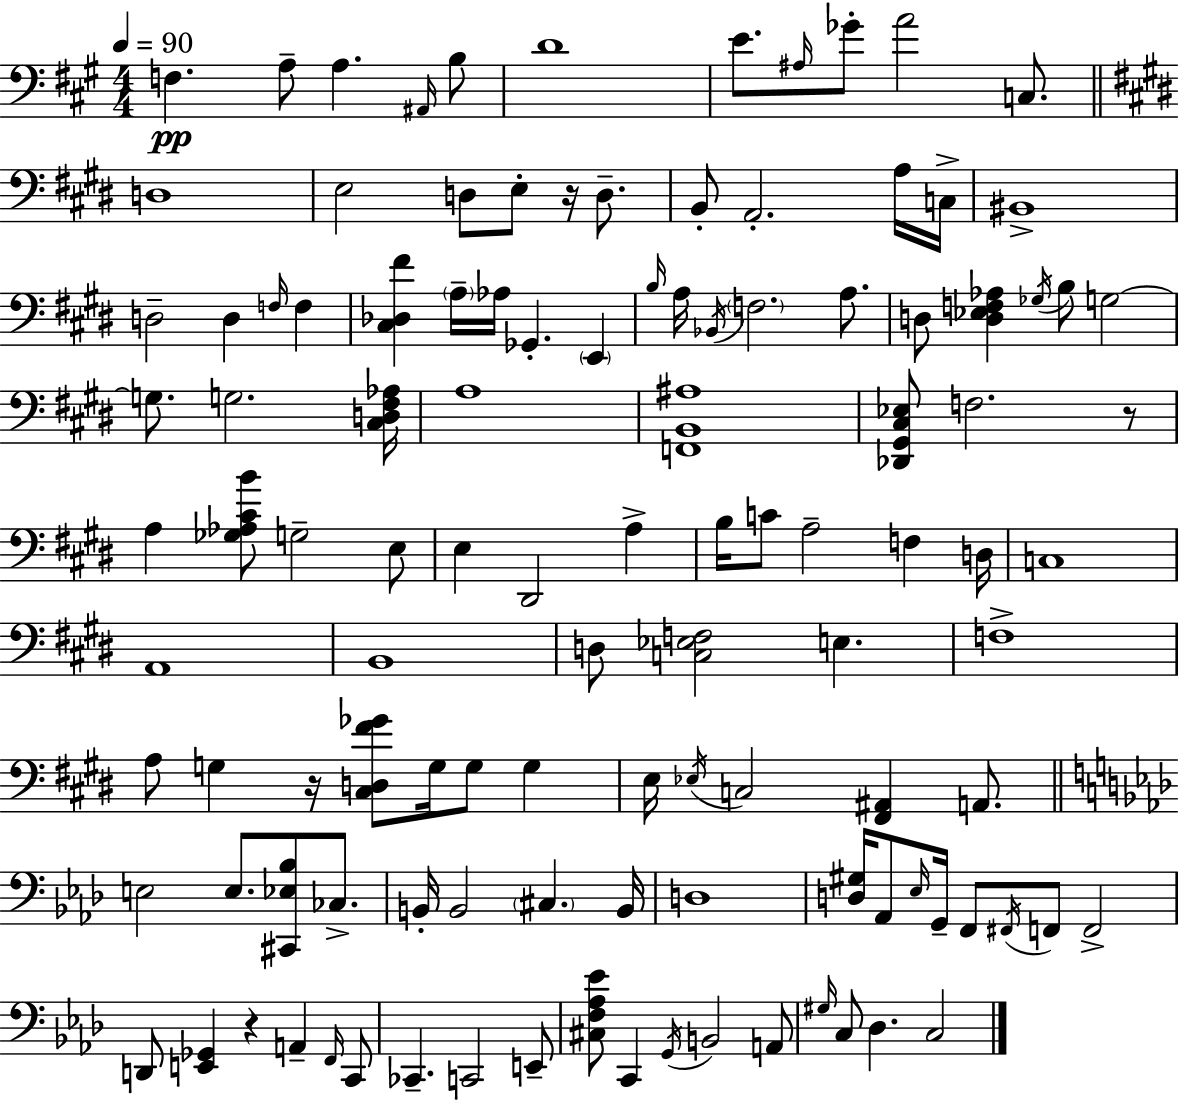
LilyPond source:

{
  \clef bass
  \numericTimeSignature
  \time 4/4
  \key a \major
  \tempo 4 = 90
  f4.\pp a8-- a4. \grace { ais,16 } b8 | d'1 | e'8. \grace { ais16 } ges'8-. a'2 c8. | \bar "||" \break \key e \major d1 | e2 d8 e8-. r16 d8.-- | b,8-. a,2.-. a16 c16-> | bis,1-> | \break d2-- d4 \grace { f16 } f4 | <cis des fis'>4 \parenthesize a16-- aes16 ges,4.-. \parenthesize e,4 | \grace { b16 } a16 \acciaccatura { bes,16 } \parenthesize f2. a8. | d8 <d ees f aes>4 \acciaccatura { ges16 } b8 g2~ | \break g8. g2. <cis d fis aes>16 | a1 | <f, b, ais>1 | <des, gis, cis ees>8 f2. r8 | \break a4 <ges aes cis' b'>8 g2-- e8 | e4 dis,2 a4-> | b16 c'8 a2-- f4 d16 | c1 | \break a,1 | b,1 | d8 <c ees f>2 e4. | f1-> | \break a8 g4 r16 <cis d fis' ges'>8 g16 g8 g4 | e16 \acciaccatura { ees16 } c2 <fis, ais,>4 a,8. | \bar "||" \break \key aes \major e2 e8. <cis, ees bes>8 ces8.-> | b,16-. b,2 \parenthesize cis4. b,16 | d1 | <d gis>16 aes,8 \grace { ees16 } g,16-- f,8 \acciaccatura { fis,16 } f,8 f,2-> | \break d,8 <e, ges,>4 r4 a,4-- \grace { f,16 } c,8 | ces,4.-- c,2 e,8-- | <cis f aes ees'>8 c,4 \acciaccatura { g,16 } b,2 a,8 | \grace { gis16 } c8 des4. c2 | \break \bar "|."
}